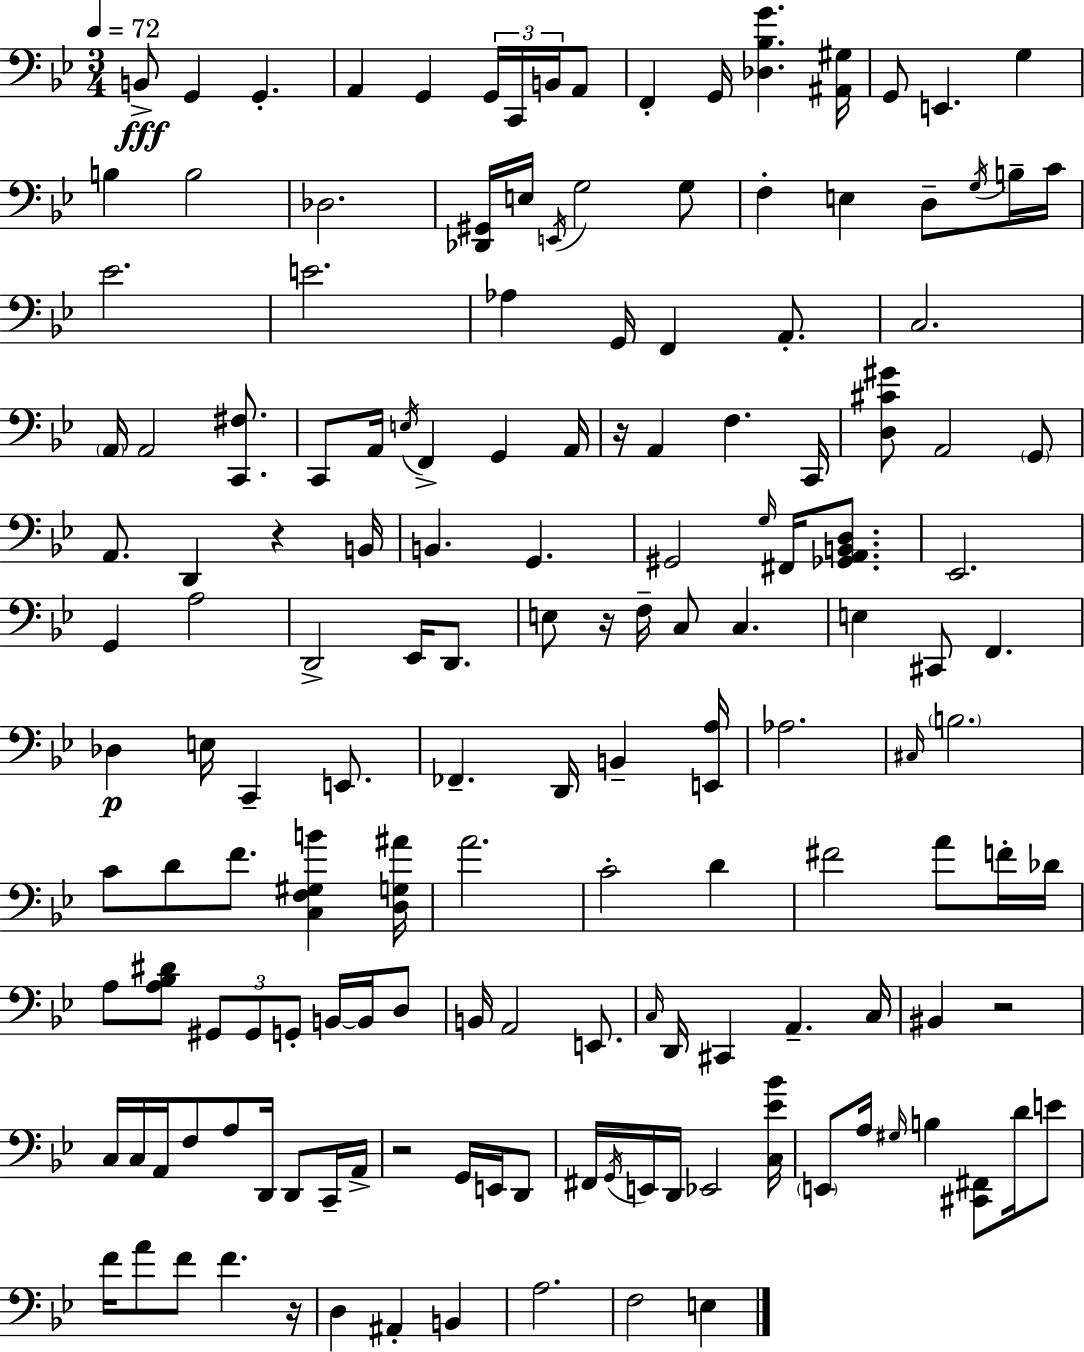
{
  \clef bass
  \numericTimeSignature
  \time 3/4
  \key g \minor
  \tempo 4 = 72
  b,8->\fff g,4 g,4.-. | a,4 g,4 \tuplet 3/2 { g,16 c,16 b,16 } a,8 | f,4-. g,16 <des bes g'>4. <ais, gis>16 | g,8 e,4. g4 | \break b4 b2 | des2. | <des, gis,>16 e16 \acciaccatura { e,16 } g2 g8 | f4-. e4 d8-- \acciaccatura { g16 } b16-- c'16 | \break ees'2. | e'2. | aes4 g,16 f,4 a,8.-. | c2. | \break \parenthesize a,16 a,2 <c, fis>8. | c,8 a,16 \acciaccatura { e16 } f,4-> g,4 a,16 | r16 a,4 f4. c,16 | <d cis' gis'>8 a,2 \parenthesize g,8 | \break a,8. d,4 r4 b,16 | b,4. g,4. | gis,2 \grace { g16 } fis,16 <ges, a, b, d>8. | ees,2. | \break g,4 a2 | d,2-> ees,16 d,8. | e8 r16 f16-- c8 c4. | e4 cis,8 f,4. | \break des4\p e16 c,4-- e,8. | fes,4.-- d,16 b,4-- <e, a>16 | aes2. | \grace { cis16 } \parenthesize b2. | \break c'8 d'8 f'8. <c f gis b'>4 <d g ais'>16 | a'2. | c'2-. d'4 | fis'2 a'8 f'16-. des'16 | \break a8 <a bes dis'>8 \tuplet 3/2 { gis,8 gis,8 g,8-. } b,16~ b,16 d8 | b,16 a,2 e,8. | \grace { c16 } d,16 cis,4 a,4.-- c16 | bis,4 r2 | \break c16 c16 a,16 f8 a8 d,16 d,8 c,16-- a,16-> | r2 g,16 e,16 d,8 | fis,16 \acciaccatura { g,16 } e,16 d,16 ees,2 <c ees' bes'>16 | \parenthesize e,8 a16 \grace { gis16 } b4 <cis, fis,>8 d'16 e'8 | \break f'16 a'8 f'8 f'4. r16 | d4 ais,4-. b,4 | a2. | f2 e4 | \break \bar "|."
}